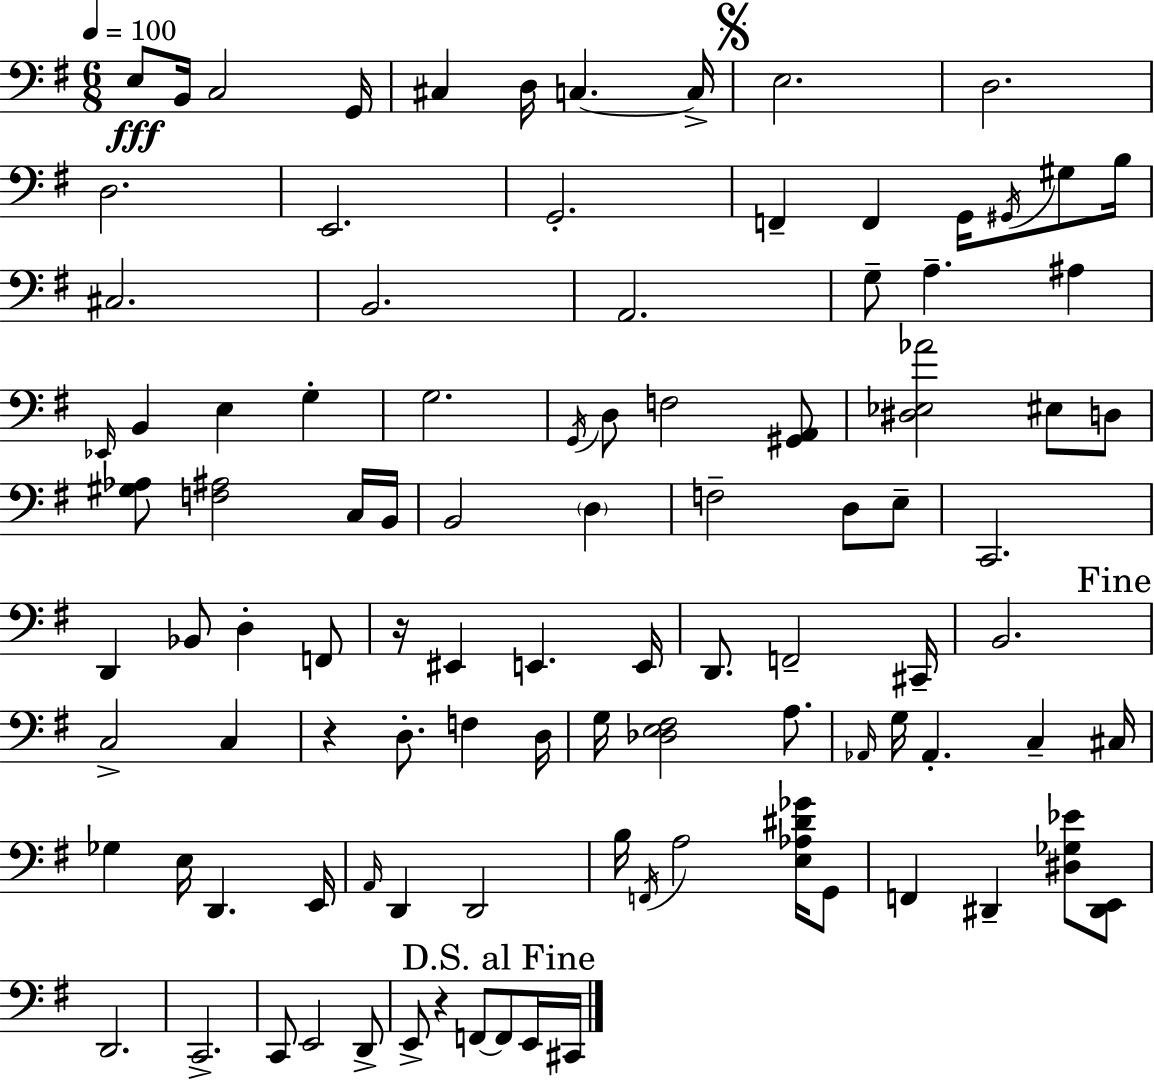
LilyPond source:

{
  \clef bass
  \numericTimeSignature
  \time 6/8
  \key g \major
  \tempo 4 = 100
  e8\fff b,16 c2 g,16 | cis4 d16 c4.~ c16-> | \mark \markup { \musicglyph "scripts.segno" } e2. | d2. | \break d2. | e,2. | g,2.-. | f,4-- f,4 g,16 \acciaccatura { gis,16 } gis8 b16 | \break cis2. | b,2. | a,2. | g8-- a4.-- ais4 | \break \grace { ees,16 } b,4 e4 g4-. | g2. | \acciaccatura { g,16 } d8 f2 <gis, a,>8 | <dis ees aes'>2 eis8 d8 | \break <gis aes>8 <f ais>2 c16 b,16 | b,2 \parenthesize d4 | f2-- d8 e8-- | c,2. | \break d,4 bes,8 d4-. f,8 | r16 eis,4 e,4. e,16 | d,8. f,2-- cis,16-- | b,2. | \break \once \override Score.RehearsalMark.break-visibility = #begin-of-line-invisible \once \override Score.RehearsalMark.self-alignment-X = #RIGHT \mark "Fine" c2-> c4 | r4 d8.-. f4 d16 | g16 <des e fis>2 a8. | \grace { aes,16 } g16 aes,4.-. c4-- cis16 | \break ges4 e16 d,4. e,16 | \grace { a,16 } d,4 d,2 | b16 \acciaccatura { f,16 } a2 <e aes dis' ges'>16 g,8 | f,4 dis,4-- <dis ges ees'>8 <dis, e,>8 | \break d,2. | c,2.-> | c,8 e,2 d,8-> | e,8-> r4 f,8~ f,8 e,16 cis,16 | \break \once \override Score.RehearsalMark.break-visibility = #begin-of-line-invisible \once \override Score.RehearsalMark.self-alignment-X = #RIGHT \mark "D.S. al Fine" \bar "|."
}